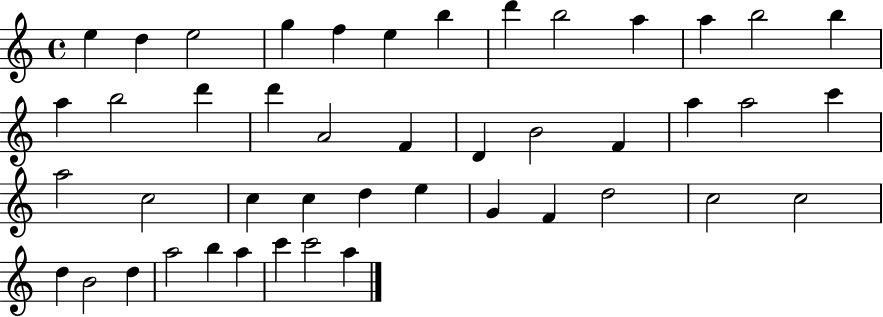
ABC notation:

X:1
T:
M:C
L:1/8
K:C
e2 d2 e4 | g2 f2 e2 b2 | d'2 b4 a2 | a2 b4 b2 |
a2 b4 d'2 | d'2 A4 F2 | D2 B4 F2 | a2 a4 c'2 |
a4 c4 | c2 c2 d2 e2 | G2 F2 d4 | c4 c4 |
d2 B4 d2 | a4 b2 a2 | c'2 c'4 a2 |]